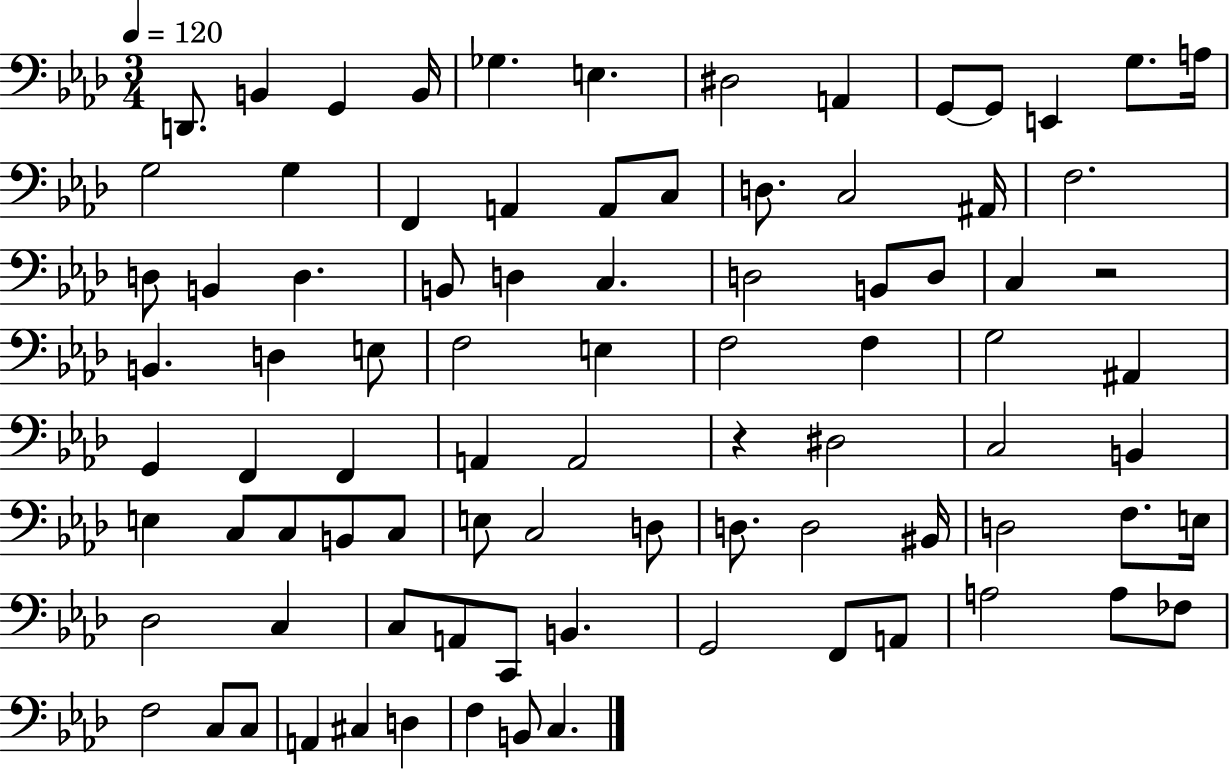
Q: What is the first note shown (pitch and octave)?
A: D2